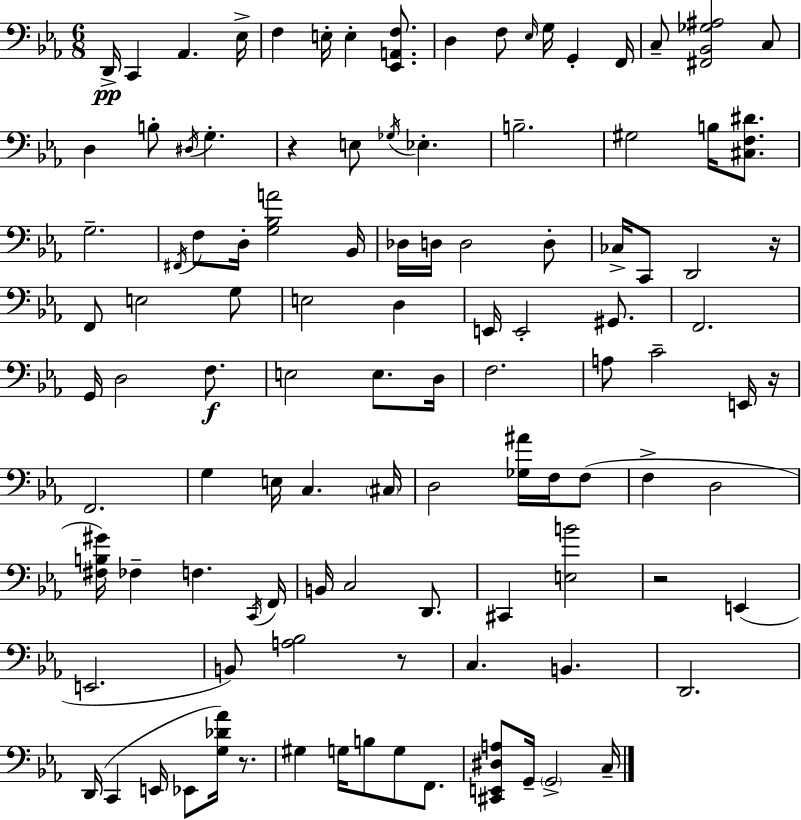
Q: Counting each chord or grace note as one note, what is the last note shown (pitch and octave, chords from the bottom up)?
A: C3